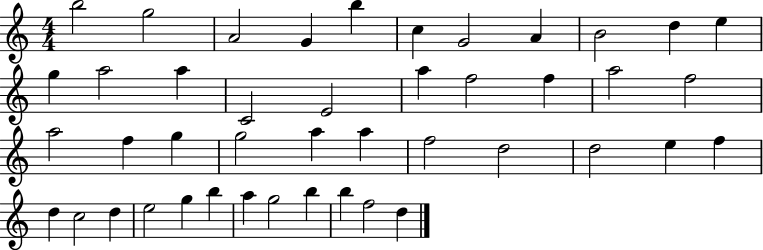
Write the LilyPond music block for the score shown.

{
  \clef treble
  \numericTimeSignature
  \time 4/4
  \key c \major
  b''2 g''2 | a'2 g'4 b''4 | c''4 g'2 a'4 | b'2 d''4 e''4 | \break g''4 a''2 a''4 | c'2 e'2 | a''4 f''2 f''4 | a''2 f''2 | \break a''2 f''4 g''4 | g''2 a''4 a''4 | f''2 d''2 | d''2 e''4 f''4 | \break d''4 c''2 d''4 | e''2 g''4 b''4 | a''4 g''2 b''4 | b''4 f''2 d''4 | \break \bar "|."
}